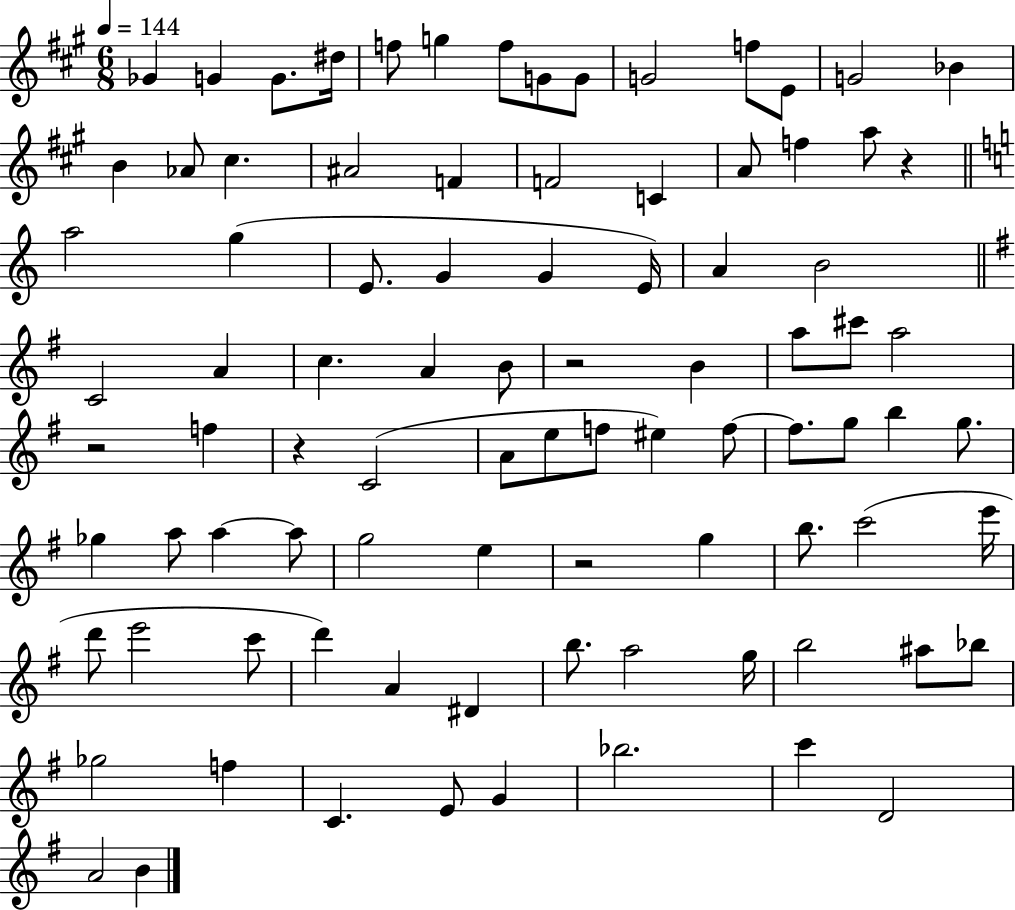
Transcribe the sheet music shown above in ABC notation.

X:1
T:
M:6/8
L:1/8
Q:1/4=144
K:A
_G2 =G2 =G3/2 ^d/2 | =f =g2 =f =G =G | =G4 =f E | =G4 _B2 |
B2 _A c3 | ^A4 =F2 | =F4 =C2 | A =f2 a z2 ||
K:C
a4 (g2 | E3/2 G2 G2 E/2) | A2 B4 ||
K:Em
C4 A2 | c3 A2 B | z4 B2 | a ^c' a4 |
z4 =f2 | z2 (C4 | A e =f ^e2) =f- | =f3/2 g b2 g3/2 |
_g2 a a2- a | g4 e2 | z4 g2 | b3/2 (c'4 e'/2 |
d' e'4 c' | d'2) A2 ^D2 | b3/2 a4 g/2 | b4 ^a _b |
_g4 =f2 | C3 E G2 | _b6 | c'2 D4 |
A4 B2 |]